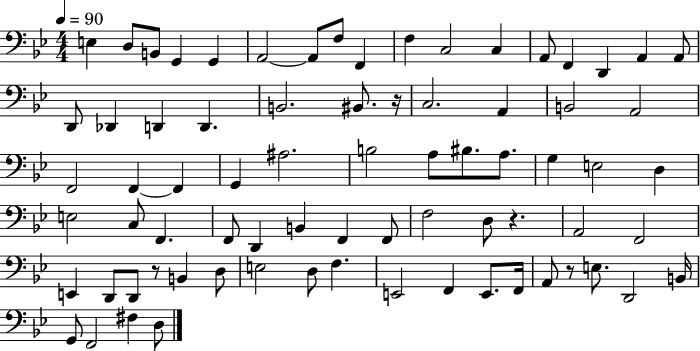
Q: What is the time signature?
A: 4/4